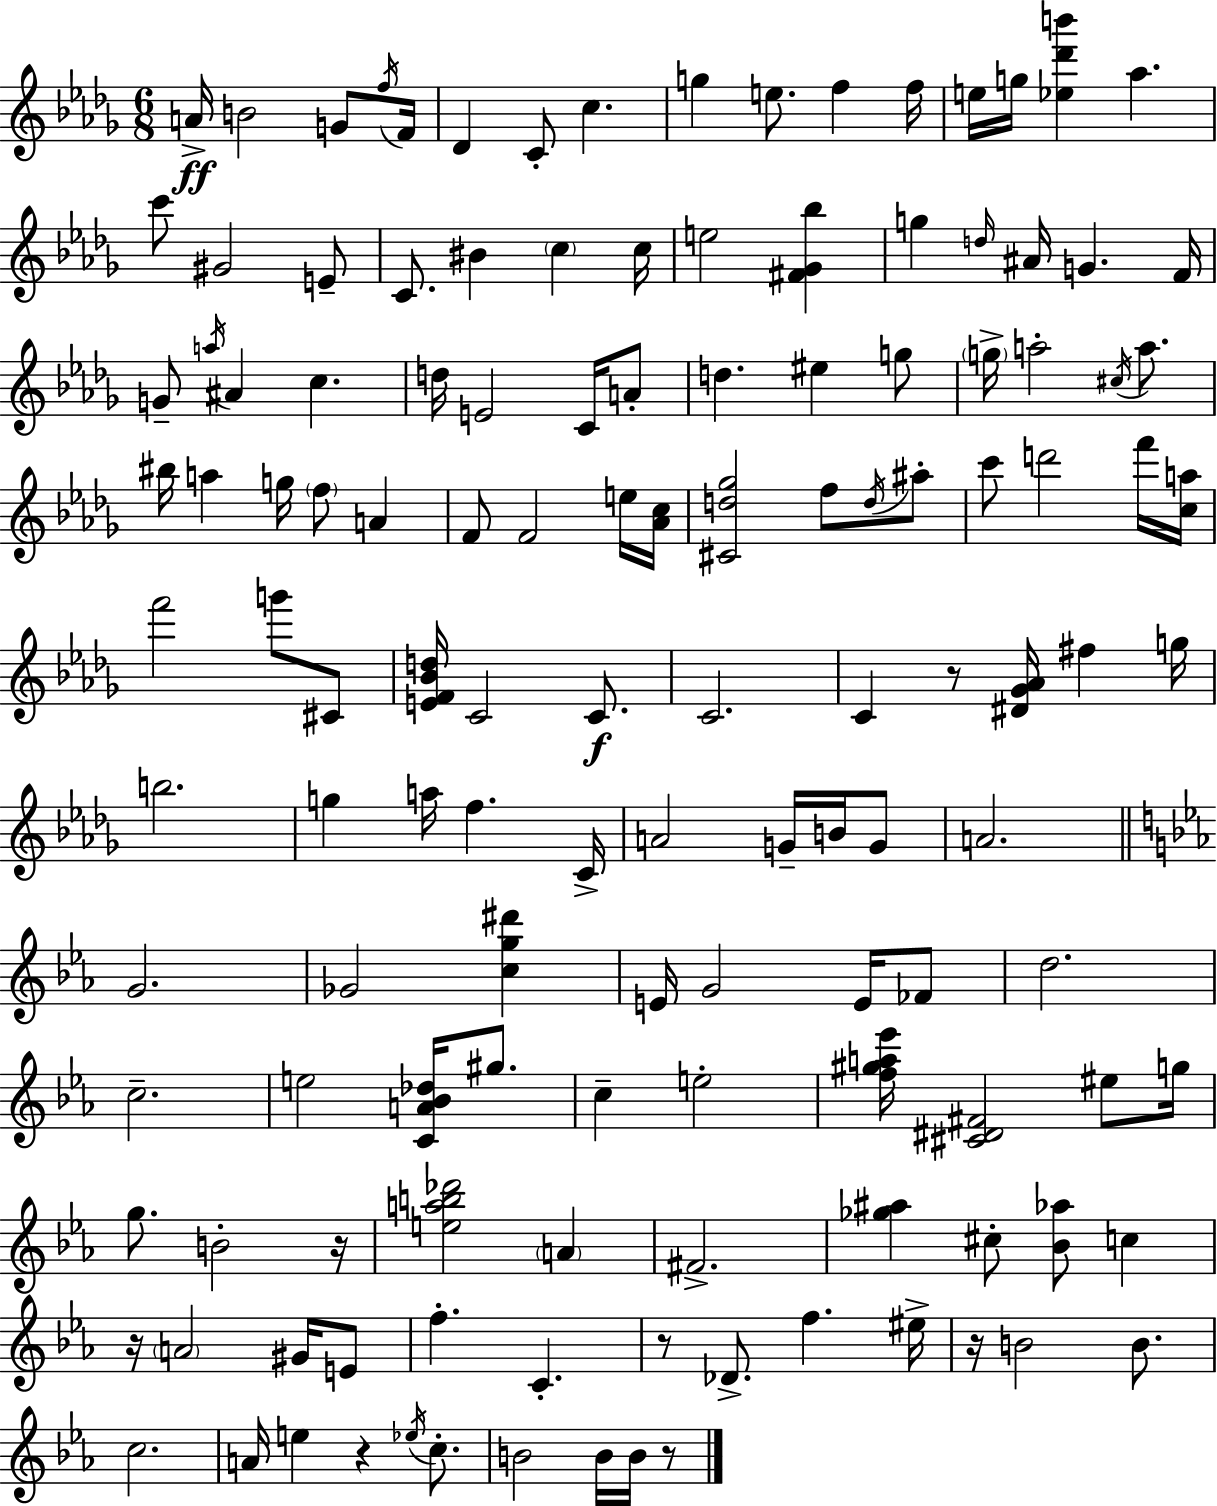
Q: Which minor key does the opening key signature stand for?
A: Bb minor